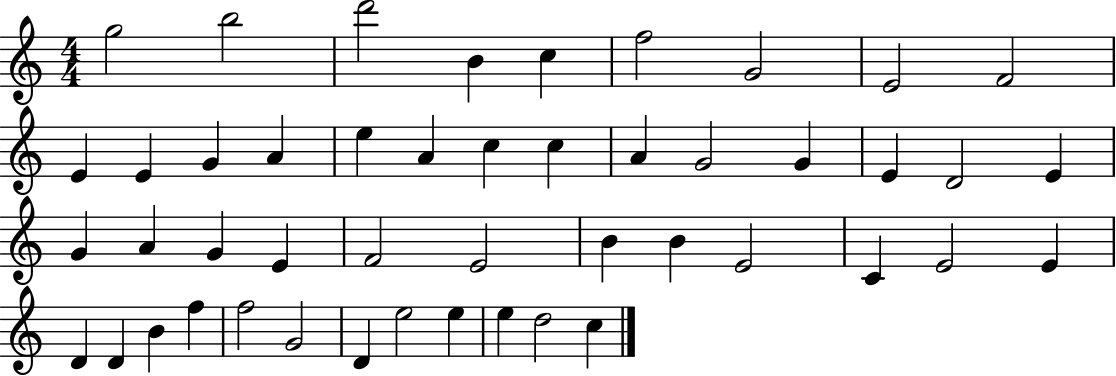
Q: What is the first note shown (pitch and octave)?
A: G5